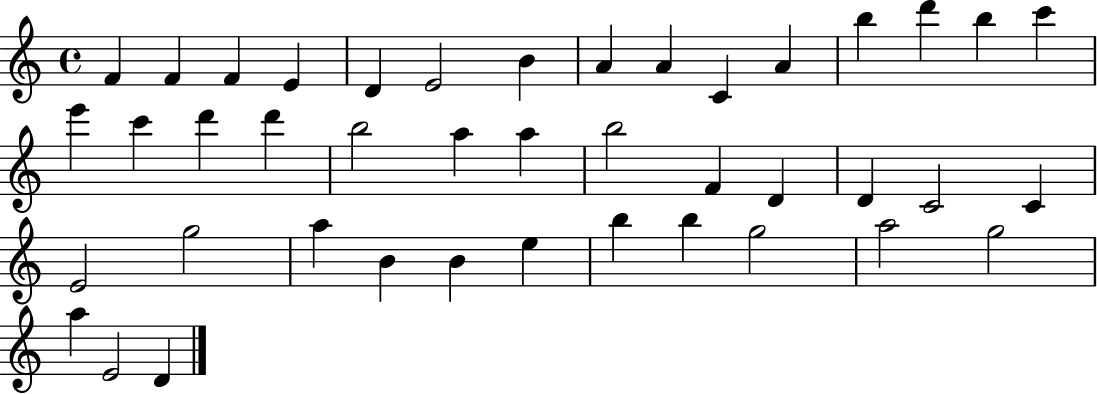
X:1
T:
M:C
L:1/8
K:C
F2 F2 F2 E2 | D2 E4 B2 | A2 A2 C2 A2 | b2 d'2 b2 c'2 |
e'2 c'2 d'2 d'2 | b4 a2 a2 | b4 F2 D2 | D2 C4 C2 |
E4 g4 | a2 B2 B2 e2 | b2 b2 g4 | a4 g4 |
a2 E4 D2 |]